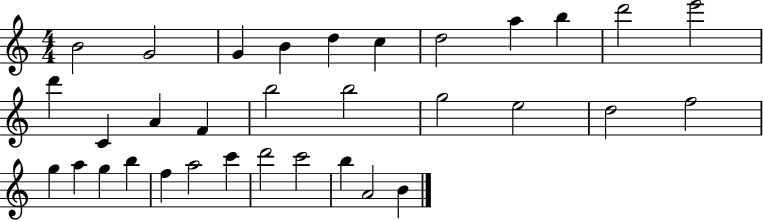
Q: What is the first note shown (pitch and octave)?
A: B4